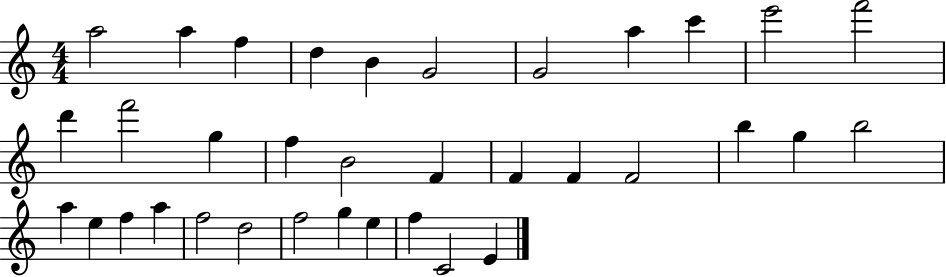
{
  \clef treble
  \numericTimeSignature
  \time 4/4
  \key c \major
  a''2 a''4 f''4 | d''4 b'4 g'2 | g'2 a''4 c'''4 | e'''2 f'''2 | \break d'''4 f'''2 g''4 | f''4 b'2 f'4 | f'4 f'4 f'2 | b''4 g''4 b''2 | \break a''4 e''4 f''4 a''4 | f''2 d''2 | f''2 g''4 e''4 | f''4 c'2 e'4 | \break \bar "|."
}